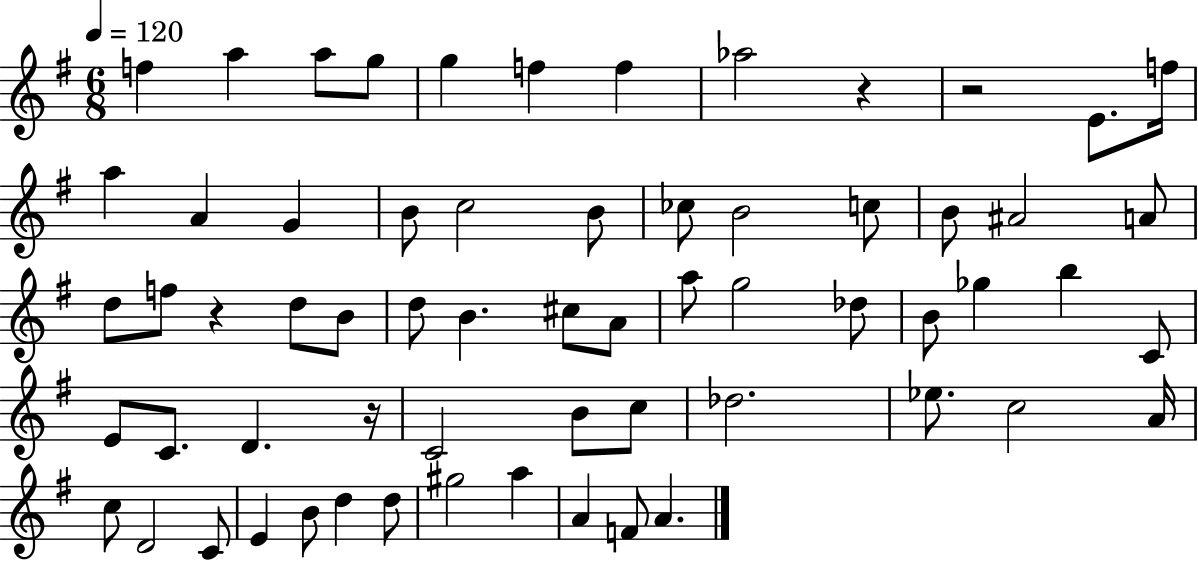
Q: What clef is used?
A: treble